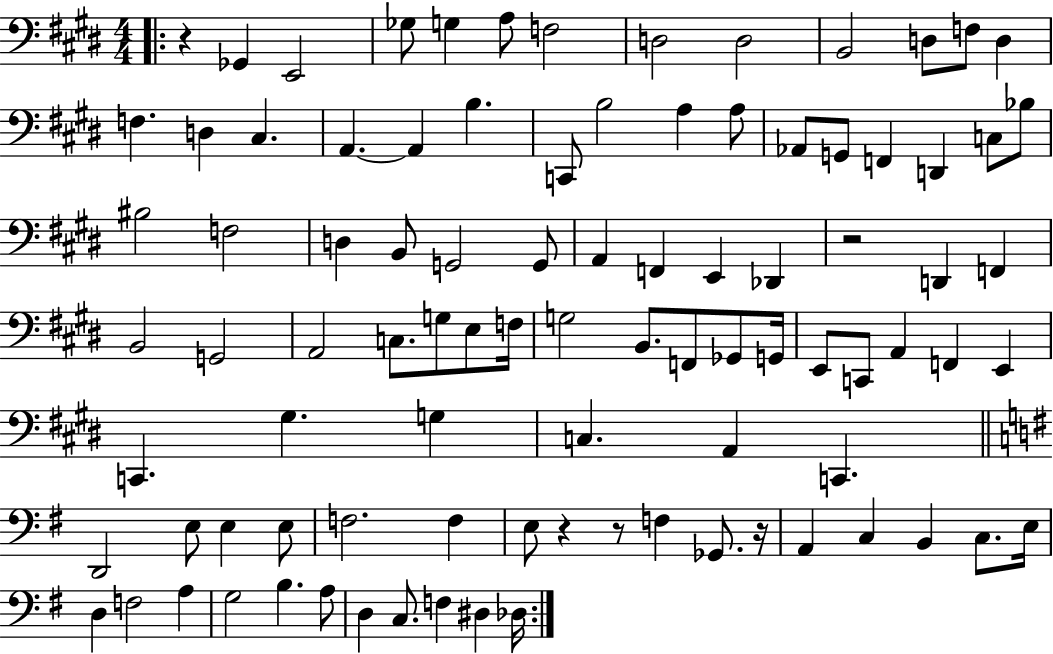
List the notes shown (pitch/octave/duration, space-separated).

R/q Gb2/q E2/h Gb3/e G3/q A3/e F3/h D3/h D3/h B2/h D3/e F3/e D3/q F3/q. D3/q C#3/q. A2/q. A2/q B3/q. C2/e B3/h A3/q A3/e Ab2/e G2/e F2/q D2/q C3/e Bb3/e B#3/h F3/h D3/q B2/e G2/h G2/e A2/q F2/q E2/q Db2/q R/h D2/q F2/q B2/h G2/h A2/h C3/e. G3/e E3/e F3/s G3/h B2/e. F2/e Gb2/e G2/s E2/e C2/e A2/q F2/q E2/q C2/q. G#3/q. G3/q C3/q. A2/q C2/q. D2/h E3/e E3/q E3/e F3/h. F3/q E3/e R/q R/e F3/q Gb2/e. R/s A2/q C3/q B2/q C3/e. E3/s D3/q F3/h A3/q G3/h B3/q. A3/e D3/q C3/e. F3/q D#3/q Db3/s